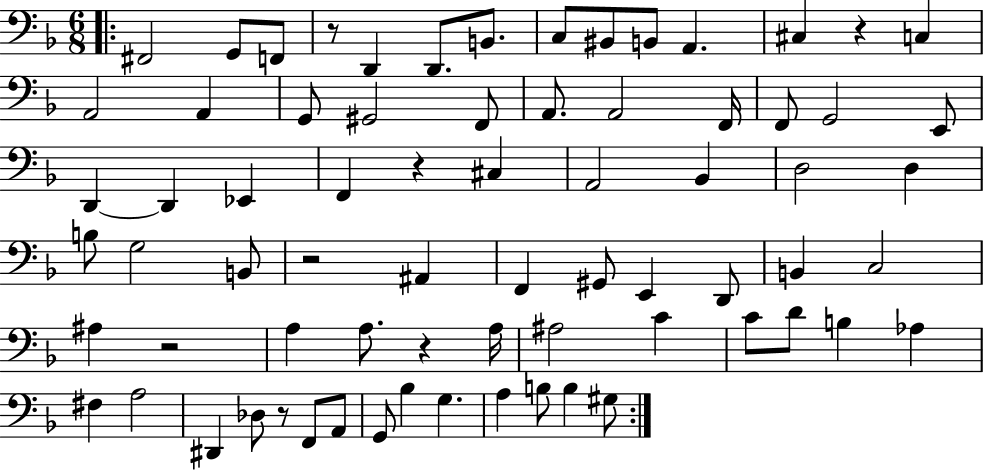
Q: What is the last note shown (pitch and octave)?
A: G#3